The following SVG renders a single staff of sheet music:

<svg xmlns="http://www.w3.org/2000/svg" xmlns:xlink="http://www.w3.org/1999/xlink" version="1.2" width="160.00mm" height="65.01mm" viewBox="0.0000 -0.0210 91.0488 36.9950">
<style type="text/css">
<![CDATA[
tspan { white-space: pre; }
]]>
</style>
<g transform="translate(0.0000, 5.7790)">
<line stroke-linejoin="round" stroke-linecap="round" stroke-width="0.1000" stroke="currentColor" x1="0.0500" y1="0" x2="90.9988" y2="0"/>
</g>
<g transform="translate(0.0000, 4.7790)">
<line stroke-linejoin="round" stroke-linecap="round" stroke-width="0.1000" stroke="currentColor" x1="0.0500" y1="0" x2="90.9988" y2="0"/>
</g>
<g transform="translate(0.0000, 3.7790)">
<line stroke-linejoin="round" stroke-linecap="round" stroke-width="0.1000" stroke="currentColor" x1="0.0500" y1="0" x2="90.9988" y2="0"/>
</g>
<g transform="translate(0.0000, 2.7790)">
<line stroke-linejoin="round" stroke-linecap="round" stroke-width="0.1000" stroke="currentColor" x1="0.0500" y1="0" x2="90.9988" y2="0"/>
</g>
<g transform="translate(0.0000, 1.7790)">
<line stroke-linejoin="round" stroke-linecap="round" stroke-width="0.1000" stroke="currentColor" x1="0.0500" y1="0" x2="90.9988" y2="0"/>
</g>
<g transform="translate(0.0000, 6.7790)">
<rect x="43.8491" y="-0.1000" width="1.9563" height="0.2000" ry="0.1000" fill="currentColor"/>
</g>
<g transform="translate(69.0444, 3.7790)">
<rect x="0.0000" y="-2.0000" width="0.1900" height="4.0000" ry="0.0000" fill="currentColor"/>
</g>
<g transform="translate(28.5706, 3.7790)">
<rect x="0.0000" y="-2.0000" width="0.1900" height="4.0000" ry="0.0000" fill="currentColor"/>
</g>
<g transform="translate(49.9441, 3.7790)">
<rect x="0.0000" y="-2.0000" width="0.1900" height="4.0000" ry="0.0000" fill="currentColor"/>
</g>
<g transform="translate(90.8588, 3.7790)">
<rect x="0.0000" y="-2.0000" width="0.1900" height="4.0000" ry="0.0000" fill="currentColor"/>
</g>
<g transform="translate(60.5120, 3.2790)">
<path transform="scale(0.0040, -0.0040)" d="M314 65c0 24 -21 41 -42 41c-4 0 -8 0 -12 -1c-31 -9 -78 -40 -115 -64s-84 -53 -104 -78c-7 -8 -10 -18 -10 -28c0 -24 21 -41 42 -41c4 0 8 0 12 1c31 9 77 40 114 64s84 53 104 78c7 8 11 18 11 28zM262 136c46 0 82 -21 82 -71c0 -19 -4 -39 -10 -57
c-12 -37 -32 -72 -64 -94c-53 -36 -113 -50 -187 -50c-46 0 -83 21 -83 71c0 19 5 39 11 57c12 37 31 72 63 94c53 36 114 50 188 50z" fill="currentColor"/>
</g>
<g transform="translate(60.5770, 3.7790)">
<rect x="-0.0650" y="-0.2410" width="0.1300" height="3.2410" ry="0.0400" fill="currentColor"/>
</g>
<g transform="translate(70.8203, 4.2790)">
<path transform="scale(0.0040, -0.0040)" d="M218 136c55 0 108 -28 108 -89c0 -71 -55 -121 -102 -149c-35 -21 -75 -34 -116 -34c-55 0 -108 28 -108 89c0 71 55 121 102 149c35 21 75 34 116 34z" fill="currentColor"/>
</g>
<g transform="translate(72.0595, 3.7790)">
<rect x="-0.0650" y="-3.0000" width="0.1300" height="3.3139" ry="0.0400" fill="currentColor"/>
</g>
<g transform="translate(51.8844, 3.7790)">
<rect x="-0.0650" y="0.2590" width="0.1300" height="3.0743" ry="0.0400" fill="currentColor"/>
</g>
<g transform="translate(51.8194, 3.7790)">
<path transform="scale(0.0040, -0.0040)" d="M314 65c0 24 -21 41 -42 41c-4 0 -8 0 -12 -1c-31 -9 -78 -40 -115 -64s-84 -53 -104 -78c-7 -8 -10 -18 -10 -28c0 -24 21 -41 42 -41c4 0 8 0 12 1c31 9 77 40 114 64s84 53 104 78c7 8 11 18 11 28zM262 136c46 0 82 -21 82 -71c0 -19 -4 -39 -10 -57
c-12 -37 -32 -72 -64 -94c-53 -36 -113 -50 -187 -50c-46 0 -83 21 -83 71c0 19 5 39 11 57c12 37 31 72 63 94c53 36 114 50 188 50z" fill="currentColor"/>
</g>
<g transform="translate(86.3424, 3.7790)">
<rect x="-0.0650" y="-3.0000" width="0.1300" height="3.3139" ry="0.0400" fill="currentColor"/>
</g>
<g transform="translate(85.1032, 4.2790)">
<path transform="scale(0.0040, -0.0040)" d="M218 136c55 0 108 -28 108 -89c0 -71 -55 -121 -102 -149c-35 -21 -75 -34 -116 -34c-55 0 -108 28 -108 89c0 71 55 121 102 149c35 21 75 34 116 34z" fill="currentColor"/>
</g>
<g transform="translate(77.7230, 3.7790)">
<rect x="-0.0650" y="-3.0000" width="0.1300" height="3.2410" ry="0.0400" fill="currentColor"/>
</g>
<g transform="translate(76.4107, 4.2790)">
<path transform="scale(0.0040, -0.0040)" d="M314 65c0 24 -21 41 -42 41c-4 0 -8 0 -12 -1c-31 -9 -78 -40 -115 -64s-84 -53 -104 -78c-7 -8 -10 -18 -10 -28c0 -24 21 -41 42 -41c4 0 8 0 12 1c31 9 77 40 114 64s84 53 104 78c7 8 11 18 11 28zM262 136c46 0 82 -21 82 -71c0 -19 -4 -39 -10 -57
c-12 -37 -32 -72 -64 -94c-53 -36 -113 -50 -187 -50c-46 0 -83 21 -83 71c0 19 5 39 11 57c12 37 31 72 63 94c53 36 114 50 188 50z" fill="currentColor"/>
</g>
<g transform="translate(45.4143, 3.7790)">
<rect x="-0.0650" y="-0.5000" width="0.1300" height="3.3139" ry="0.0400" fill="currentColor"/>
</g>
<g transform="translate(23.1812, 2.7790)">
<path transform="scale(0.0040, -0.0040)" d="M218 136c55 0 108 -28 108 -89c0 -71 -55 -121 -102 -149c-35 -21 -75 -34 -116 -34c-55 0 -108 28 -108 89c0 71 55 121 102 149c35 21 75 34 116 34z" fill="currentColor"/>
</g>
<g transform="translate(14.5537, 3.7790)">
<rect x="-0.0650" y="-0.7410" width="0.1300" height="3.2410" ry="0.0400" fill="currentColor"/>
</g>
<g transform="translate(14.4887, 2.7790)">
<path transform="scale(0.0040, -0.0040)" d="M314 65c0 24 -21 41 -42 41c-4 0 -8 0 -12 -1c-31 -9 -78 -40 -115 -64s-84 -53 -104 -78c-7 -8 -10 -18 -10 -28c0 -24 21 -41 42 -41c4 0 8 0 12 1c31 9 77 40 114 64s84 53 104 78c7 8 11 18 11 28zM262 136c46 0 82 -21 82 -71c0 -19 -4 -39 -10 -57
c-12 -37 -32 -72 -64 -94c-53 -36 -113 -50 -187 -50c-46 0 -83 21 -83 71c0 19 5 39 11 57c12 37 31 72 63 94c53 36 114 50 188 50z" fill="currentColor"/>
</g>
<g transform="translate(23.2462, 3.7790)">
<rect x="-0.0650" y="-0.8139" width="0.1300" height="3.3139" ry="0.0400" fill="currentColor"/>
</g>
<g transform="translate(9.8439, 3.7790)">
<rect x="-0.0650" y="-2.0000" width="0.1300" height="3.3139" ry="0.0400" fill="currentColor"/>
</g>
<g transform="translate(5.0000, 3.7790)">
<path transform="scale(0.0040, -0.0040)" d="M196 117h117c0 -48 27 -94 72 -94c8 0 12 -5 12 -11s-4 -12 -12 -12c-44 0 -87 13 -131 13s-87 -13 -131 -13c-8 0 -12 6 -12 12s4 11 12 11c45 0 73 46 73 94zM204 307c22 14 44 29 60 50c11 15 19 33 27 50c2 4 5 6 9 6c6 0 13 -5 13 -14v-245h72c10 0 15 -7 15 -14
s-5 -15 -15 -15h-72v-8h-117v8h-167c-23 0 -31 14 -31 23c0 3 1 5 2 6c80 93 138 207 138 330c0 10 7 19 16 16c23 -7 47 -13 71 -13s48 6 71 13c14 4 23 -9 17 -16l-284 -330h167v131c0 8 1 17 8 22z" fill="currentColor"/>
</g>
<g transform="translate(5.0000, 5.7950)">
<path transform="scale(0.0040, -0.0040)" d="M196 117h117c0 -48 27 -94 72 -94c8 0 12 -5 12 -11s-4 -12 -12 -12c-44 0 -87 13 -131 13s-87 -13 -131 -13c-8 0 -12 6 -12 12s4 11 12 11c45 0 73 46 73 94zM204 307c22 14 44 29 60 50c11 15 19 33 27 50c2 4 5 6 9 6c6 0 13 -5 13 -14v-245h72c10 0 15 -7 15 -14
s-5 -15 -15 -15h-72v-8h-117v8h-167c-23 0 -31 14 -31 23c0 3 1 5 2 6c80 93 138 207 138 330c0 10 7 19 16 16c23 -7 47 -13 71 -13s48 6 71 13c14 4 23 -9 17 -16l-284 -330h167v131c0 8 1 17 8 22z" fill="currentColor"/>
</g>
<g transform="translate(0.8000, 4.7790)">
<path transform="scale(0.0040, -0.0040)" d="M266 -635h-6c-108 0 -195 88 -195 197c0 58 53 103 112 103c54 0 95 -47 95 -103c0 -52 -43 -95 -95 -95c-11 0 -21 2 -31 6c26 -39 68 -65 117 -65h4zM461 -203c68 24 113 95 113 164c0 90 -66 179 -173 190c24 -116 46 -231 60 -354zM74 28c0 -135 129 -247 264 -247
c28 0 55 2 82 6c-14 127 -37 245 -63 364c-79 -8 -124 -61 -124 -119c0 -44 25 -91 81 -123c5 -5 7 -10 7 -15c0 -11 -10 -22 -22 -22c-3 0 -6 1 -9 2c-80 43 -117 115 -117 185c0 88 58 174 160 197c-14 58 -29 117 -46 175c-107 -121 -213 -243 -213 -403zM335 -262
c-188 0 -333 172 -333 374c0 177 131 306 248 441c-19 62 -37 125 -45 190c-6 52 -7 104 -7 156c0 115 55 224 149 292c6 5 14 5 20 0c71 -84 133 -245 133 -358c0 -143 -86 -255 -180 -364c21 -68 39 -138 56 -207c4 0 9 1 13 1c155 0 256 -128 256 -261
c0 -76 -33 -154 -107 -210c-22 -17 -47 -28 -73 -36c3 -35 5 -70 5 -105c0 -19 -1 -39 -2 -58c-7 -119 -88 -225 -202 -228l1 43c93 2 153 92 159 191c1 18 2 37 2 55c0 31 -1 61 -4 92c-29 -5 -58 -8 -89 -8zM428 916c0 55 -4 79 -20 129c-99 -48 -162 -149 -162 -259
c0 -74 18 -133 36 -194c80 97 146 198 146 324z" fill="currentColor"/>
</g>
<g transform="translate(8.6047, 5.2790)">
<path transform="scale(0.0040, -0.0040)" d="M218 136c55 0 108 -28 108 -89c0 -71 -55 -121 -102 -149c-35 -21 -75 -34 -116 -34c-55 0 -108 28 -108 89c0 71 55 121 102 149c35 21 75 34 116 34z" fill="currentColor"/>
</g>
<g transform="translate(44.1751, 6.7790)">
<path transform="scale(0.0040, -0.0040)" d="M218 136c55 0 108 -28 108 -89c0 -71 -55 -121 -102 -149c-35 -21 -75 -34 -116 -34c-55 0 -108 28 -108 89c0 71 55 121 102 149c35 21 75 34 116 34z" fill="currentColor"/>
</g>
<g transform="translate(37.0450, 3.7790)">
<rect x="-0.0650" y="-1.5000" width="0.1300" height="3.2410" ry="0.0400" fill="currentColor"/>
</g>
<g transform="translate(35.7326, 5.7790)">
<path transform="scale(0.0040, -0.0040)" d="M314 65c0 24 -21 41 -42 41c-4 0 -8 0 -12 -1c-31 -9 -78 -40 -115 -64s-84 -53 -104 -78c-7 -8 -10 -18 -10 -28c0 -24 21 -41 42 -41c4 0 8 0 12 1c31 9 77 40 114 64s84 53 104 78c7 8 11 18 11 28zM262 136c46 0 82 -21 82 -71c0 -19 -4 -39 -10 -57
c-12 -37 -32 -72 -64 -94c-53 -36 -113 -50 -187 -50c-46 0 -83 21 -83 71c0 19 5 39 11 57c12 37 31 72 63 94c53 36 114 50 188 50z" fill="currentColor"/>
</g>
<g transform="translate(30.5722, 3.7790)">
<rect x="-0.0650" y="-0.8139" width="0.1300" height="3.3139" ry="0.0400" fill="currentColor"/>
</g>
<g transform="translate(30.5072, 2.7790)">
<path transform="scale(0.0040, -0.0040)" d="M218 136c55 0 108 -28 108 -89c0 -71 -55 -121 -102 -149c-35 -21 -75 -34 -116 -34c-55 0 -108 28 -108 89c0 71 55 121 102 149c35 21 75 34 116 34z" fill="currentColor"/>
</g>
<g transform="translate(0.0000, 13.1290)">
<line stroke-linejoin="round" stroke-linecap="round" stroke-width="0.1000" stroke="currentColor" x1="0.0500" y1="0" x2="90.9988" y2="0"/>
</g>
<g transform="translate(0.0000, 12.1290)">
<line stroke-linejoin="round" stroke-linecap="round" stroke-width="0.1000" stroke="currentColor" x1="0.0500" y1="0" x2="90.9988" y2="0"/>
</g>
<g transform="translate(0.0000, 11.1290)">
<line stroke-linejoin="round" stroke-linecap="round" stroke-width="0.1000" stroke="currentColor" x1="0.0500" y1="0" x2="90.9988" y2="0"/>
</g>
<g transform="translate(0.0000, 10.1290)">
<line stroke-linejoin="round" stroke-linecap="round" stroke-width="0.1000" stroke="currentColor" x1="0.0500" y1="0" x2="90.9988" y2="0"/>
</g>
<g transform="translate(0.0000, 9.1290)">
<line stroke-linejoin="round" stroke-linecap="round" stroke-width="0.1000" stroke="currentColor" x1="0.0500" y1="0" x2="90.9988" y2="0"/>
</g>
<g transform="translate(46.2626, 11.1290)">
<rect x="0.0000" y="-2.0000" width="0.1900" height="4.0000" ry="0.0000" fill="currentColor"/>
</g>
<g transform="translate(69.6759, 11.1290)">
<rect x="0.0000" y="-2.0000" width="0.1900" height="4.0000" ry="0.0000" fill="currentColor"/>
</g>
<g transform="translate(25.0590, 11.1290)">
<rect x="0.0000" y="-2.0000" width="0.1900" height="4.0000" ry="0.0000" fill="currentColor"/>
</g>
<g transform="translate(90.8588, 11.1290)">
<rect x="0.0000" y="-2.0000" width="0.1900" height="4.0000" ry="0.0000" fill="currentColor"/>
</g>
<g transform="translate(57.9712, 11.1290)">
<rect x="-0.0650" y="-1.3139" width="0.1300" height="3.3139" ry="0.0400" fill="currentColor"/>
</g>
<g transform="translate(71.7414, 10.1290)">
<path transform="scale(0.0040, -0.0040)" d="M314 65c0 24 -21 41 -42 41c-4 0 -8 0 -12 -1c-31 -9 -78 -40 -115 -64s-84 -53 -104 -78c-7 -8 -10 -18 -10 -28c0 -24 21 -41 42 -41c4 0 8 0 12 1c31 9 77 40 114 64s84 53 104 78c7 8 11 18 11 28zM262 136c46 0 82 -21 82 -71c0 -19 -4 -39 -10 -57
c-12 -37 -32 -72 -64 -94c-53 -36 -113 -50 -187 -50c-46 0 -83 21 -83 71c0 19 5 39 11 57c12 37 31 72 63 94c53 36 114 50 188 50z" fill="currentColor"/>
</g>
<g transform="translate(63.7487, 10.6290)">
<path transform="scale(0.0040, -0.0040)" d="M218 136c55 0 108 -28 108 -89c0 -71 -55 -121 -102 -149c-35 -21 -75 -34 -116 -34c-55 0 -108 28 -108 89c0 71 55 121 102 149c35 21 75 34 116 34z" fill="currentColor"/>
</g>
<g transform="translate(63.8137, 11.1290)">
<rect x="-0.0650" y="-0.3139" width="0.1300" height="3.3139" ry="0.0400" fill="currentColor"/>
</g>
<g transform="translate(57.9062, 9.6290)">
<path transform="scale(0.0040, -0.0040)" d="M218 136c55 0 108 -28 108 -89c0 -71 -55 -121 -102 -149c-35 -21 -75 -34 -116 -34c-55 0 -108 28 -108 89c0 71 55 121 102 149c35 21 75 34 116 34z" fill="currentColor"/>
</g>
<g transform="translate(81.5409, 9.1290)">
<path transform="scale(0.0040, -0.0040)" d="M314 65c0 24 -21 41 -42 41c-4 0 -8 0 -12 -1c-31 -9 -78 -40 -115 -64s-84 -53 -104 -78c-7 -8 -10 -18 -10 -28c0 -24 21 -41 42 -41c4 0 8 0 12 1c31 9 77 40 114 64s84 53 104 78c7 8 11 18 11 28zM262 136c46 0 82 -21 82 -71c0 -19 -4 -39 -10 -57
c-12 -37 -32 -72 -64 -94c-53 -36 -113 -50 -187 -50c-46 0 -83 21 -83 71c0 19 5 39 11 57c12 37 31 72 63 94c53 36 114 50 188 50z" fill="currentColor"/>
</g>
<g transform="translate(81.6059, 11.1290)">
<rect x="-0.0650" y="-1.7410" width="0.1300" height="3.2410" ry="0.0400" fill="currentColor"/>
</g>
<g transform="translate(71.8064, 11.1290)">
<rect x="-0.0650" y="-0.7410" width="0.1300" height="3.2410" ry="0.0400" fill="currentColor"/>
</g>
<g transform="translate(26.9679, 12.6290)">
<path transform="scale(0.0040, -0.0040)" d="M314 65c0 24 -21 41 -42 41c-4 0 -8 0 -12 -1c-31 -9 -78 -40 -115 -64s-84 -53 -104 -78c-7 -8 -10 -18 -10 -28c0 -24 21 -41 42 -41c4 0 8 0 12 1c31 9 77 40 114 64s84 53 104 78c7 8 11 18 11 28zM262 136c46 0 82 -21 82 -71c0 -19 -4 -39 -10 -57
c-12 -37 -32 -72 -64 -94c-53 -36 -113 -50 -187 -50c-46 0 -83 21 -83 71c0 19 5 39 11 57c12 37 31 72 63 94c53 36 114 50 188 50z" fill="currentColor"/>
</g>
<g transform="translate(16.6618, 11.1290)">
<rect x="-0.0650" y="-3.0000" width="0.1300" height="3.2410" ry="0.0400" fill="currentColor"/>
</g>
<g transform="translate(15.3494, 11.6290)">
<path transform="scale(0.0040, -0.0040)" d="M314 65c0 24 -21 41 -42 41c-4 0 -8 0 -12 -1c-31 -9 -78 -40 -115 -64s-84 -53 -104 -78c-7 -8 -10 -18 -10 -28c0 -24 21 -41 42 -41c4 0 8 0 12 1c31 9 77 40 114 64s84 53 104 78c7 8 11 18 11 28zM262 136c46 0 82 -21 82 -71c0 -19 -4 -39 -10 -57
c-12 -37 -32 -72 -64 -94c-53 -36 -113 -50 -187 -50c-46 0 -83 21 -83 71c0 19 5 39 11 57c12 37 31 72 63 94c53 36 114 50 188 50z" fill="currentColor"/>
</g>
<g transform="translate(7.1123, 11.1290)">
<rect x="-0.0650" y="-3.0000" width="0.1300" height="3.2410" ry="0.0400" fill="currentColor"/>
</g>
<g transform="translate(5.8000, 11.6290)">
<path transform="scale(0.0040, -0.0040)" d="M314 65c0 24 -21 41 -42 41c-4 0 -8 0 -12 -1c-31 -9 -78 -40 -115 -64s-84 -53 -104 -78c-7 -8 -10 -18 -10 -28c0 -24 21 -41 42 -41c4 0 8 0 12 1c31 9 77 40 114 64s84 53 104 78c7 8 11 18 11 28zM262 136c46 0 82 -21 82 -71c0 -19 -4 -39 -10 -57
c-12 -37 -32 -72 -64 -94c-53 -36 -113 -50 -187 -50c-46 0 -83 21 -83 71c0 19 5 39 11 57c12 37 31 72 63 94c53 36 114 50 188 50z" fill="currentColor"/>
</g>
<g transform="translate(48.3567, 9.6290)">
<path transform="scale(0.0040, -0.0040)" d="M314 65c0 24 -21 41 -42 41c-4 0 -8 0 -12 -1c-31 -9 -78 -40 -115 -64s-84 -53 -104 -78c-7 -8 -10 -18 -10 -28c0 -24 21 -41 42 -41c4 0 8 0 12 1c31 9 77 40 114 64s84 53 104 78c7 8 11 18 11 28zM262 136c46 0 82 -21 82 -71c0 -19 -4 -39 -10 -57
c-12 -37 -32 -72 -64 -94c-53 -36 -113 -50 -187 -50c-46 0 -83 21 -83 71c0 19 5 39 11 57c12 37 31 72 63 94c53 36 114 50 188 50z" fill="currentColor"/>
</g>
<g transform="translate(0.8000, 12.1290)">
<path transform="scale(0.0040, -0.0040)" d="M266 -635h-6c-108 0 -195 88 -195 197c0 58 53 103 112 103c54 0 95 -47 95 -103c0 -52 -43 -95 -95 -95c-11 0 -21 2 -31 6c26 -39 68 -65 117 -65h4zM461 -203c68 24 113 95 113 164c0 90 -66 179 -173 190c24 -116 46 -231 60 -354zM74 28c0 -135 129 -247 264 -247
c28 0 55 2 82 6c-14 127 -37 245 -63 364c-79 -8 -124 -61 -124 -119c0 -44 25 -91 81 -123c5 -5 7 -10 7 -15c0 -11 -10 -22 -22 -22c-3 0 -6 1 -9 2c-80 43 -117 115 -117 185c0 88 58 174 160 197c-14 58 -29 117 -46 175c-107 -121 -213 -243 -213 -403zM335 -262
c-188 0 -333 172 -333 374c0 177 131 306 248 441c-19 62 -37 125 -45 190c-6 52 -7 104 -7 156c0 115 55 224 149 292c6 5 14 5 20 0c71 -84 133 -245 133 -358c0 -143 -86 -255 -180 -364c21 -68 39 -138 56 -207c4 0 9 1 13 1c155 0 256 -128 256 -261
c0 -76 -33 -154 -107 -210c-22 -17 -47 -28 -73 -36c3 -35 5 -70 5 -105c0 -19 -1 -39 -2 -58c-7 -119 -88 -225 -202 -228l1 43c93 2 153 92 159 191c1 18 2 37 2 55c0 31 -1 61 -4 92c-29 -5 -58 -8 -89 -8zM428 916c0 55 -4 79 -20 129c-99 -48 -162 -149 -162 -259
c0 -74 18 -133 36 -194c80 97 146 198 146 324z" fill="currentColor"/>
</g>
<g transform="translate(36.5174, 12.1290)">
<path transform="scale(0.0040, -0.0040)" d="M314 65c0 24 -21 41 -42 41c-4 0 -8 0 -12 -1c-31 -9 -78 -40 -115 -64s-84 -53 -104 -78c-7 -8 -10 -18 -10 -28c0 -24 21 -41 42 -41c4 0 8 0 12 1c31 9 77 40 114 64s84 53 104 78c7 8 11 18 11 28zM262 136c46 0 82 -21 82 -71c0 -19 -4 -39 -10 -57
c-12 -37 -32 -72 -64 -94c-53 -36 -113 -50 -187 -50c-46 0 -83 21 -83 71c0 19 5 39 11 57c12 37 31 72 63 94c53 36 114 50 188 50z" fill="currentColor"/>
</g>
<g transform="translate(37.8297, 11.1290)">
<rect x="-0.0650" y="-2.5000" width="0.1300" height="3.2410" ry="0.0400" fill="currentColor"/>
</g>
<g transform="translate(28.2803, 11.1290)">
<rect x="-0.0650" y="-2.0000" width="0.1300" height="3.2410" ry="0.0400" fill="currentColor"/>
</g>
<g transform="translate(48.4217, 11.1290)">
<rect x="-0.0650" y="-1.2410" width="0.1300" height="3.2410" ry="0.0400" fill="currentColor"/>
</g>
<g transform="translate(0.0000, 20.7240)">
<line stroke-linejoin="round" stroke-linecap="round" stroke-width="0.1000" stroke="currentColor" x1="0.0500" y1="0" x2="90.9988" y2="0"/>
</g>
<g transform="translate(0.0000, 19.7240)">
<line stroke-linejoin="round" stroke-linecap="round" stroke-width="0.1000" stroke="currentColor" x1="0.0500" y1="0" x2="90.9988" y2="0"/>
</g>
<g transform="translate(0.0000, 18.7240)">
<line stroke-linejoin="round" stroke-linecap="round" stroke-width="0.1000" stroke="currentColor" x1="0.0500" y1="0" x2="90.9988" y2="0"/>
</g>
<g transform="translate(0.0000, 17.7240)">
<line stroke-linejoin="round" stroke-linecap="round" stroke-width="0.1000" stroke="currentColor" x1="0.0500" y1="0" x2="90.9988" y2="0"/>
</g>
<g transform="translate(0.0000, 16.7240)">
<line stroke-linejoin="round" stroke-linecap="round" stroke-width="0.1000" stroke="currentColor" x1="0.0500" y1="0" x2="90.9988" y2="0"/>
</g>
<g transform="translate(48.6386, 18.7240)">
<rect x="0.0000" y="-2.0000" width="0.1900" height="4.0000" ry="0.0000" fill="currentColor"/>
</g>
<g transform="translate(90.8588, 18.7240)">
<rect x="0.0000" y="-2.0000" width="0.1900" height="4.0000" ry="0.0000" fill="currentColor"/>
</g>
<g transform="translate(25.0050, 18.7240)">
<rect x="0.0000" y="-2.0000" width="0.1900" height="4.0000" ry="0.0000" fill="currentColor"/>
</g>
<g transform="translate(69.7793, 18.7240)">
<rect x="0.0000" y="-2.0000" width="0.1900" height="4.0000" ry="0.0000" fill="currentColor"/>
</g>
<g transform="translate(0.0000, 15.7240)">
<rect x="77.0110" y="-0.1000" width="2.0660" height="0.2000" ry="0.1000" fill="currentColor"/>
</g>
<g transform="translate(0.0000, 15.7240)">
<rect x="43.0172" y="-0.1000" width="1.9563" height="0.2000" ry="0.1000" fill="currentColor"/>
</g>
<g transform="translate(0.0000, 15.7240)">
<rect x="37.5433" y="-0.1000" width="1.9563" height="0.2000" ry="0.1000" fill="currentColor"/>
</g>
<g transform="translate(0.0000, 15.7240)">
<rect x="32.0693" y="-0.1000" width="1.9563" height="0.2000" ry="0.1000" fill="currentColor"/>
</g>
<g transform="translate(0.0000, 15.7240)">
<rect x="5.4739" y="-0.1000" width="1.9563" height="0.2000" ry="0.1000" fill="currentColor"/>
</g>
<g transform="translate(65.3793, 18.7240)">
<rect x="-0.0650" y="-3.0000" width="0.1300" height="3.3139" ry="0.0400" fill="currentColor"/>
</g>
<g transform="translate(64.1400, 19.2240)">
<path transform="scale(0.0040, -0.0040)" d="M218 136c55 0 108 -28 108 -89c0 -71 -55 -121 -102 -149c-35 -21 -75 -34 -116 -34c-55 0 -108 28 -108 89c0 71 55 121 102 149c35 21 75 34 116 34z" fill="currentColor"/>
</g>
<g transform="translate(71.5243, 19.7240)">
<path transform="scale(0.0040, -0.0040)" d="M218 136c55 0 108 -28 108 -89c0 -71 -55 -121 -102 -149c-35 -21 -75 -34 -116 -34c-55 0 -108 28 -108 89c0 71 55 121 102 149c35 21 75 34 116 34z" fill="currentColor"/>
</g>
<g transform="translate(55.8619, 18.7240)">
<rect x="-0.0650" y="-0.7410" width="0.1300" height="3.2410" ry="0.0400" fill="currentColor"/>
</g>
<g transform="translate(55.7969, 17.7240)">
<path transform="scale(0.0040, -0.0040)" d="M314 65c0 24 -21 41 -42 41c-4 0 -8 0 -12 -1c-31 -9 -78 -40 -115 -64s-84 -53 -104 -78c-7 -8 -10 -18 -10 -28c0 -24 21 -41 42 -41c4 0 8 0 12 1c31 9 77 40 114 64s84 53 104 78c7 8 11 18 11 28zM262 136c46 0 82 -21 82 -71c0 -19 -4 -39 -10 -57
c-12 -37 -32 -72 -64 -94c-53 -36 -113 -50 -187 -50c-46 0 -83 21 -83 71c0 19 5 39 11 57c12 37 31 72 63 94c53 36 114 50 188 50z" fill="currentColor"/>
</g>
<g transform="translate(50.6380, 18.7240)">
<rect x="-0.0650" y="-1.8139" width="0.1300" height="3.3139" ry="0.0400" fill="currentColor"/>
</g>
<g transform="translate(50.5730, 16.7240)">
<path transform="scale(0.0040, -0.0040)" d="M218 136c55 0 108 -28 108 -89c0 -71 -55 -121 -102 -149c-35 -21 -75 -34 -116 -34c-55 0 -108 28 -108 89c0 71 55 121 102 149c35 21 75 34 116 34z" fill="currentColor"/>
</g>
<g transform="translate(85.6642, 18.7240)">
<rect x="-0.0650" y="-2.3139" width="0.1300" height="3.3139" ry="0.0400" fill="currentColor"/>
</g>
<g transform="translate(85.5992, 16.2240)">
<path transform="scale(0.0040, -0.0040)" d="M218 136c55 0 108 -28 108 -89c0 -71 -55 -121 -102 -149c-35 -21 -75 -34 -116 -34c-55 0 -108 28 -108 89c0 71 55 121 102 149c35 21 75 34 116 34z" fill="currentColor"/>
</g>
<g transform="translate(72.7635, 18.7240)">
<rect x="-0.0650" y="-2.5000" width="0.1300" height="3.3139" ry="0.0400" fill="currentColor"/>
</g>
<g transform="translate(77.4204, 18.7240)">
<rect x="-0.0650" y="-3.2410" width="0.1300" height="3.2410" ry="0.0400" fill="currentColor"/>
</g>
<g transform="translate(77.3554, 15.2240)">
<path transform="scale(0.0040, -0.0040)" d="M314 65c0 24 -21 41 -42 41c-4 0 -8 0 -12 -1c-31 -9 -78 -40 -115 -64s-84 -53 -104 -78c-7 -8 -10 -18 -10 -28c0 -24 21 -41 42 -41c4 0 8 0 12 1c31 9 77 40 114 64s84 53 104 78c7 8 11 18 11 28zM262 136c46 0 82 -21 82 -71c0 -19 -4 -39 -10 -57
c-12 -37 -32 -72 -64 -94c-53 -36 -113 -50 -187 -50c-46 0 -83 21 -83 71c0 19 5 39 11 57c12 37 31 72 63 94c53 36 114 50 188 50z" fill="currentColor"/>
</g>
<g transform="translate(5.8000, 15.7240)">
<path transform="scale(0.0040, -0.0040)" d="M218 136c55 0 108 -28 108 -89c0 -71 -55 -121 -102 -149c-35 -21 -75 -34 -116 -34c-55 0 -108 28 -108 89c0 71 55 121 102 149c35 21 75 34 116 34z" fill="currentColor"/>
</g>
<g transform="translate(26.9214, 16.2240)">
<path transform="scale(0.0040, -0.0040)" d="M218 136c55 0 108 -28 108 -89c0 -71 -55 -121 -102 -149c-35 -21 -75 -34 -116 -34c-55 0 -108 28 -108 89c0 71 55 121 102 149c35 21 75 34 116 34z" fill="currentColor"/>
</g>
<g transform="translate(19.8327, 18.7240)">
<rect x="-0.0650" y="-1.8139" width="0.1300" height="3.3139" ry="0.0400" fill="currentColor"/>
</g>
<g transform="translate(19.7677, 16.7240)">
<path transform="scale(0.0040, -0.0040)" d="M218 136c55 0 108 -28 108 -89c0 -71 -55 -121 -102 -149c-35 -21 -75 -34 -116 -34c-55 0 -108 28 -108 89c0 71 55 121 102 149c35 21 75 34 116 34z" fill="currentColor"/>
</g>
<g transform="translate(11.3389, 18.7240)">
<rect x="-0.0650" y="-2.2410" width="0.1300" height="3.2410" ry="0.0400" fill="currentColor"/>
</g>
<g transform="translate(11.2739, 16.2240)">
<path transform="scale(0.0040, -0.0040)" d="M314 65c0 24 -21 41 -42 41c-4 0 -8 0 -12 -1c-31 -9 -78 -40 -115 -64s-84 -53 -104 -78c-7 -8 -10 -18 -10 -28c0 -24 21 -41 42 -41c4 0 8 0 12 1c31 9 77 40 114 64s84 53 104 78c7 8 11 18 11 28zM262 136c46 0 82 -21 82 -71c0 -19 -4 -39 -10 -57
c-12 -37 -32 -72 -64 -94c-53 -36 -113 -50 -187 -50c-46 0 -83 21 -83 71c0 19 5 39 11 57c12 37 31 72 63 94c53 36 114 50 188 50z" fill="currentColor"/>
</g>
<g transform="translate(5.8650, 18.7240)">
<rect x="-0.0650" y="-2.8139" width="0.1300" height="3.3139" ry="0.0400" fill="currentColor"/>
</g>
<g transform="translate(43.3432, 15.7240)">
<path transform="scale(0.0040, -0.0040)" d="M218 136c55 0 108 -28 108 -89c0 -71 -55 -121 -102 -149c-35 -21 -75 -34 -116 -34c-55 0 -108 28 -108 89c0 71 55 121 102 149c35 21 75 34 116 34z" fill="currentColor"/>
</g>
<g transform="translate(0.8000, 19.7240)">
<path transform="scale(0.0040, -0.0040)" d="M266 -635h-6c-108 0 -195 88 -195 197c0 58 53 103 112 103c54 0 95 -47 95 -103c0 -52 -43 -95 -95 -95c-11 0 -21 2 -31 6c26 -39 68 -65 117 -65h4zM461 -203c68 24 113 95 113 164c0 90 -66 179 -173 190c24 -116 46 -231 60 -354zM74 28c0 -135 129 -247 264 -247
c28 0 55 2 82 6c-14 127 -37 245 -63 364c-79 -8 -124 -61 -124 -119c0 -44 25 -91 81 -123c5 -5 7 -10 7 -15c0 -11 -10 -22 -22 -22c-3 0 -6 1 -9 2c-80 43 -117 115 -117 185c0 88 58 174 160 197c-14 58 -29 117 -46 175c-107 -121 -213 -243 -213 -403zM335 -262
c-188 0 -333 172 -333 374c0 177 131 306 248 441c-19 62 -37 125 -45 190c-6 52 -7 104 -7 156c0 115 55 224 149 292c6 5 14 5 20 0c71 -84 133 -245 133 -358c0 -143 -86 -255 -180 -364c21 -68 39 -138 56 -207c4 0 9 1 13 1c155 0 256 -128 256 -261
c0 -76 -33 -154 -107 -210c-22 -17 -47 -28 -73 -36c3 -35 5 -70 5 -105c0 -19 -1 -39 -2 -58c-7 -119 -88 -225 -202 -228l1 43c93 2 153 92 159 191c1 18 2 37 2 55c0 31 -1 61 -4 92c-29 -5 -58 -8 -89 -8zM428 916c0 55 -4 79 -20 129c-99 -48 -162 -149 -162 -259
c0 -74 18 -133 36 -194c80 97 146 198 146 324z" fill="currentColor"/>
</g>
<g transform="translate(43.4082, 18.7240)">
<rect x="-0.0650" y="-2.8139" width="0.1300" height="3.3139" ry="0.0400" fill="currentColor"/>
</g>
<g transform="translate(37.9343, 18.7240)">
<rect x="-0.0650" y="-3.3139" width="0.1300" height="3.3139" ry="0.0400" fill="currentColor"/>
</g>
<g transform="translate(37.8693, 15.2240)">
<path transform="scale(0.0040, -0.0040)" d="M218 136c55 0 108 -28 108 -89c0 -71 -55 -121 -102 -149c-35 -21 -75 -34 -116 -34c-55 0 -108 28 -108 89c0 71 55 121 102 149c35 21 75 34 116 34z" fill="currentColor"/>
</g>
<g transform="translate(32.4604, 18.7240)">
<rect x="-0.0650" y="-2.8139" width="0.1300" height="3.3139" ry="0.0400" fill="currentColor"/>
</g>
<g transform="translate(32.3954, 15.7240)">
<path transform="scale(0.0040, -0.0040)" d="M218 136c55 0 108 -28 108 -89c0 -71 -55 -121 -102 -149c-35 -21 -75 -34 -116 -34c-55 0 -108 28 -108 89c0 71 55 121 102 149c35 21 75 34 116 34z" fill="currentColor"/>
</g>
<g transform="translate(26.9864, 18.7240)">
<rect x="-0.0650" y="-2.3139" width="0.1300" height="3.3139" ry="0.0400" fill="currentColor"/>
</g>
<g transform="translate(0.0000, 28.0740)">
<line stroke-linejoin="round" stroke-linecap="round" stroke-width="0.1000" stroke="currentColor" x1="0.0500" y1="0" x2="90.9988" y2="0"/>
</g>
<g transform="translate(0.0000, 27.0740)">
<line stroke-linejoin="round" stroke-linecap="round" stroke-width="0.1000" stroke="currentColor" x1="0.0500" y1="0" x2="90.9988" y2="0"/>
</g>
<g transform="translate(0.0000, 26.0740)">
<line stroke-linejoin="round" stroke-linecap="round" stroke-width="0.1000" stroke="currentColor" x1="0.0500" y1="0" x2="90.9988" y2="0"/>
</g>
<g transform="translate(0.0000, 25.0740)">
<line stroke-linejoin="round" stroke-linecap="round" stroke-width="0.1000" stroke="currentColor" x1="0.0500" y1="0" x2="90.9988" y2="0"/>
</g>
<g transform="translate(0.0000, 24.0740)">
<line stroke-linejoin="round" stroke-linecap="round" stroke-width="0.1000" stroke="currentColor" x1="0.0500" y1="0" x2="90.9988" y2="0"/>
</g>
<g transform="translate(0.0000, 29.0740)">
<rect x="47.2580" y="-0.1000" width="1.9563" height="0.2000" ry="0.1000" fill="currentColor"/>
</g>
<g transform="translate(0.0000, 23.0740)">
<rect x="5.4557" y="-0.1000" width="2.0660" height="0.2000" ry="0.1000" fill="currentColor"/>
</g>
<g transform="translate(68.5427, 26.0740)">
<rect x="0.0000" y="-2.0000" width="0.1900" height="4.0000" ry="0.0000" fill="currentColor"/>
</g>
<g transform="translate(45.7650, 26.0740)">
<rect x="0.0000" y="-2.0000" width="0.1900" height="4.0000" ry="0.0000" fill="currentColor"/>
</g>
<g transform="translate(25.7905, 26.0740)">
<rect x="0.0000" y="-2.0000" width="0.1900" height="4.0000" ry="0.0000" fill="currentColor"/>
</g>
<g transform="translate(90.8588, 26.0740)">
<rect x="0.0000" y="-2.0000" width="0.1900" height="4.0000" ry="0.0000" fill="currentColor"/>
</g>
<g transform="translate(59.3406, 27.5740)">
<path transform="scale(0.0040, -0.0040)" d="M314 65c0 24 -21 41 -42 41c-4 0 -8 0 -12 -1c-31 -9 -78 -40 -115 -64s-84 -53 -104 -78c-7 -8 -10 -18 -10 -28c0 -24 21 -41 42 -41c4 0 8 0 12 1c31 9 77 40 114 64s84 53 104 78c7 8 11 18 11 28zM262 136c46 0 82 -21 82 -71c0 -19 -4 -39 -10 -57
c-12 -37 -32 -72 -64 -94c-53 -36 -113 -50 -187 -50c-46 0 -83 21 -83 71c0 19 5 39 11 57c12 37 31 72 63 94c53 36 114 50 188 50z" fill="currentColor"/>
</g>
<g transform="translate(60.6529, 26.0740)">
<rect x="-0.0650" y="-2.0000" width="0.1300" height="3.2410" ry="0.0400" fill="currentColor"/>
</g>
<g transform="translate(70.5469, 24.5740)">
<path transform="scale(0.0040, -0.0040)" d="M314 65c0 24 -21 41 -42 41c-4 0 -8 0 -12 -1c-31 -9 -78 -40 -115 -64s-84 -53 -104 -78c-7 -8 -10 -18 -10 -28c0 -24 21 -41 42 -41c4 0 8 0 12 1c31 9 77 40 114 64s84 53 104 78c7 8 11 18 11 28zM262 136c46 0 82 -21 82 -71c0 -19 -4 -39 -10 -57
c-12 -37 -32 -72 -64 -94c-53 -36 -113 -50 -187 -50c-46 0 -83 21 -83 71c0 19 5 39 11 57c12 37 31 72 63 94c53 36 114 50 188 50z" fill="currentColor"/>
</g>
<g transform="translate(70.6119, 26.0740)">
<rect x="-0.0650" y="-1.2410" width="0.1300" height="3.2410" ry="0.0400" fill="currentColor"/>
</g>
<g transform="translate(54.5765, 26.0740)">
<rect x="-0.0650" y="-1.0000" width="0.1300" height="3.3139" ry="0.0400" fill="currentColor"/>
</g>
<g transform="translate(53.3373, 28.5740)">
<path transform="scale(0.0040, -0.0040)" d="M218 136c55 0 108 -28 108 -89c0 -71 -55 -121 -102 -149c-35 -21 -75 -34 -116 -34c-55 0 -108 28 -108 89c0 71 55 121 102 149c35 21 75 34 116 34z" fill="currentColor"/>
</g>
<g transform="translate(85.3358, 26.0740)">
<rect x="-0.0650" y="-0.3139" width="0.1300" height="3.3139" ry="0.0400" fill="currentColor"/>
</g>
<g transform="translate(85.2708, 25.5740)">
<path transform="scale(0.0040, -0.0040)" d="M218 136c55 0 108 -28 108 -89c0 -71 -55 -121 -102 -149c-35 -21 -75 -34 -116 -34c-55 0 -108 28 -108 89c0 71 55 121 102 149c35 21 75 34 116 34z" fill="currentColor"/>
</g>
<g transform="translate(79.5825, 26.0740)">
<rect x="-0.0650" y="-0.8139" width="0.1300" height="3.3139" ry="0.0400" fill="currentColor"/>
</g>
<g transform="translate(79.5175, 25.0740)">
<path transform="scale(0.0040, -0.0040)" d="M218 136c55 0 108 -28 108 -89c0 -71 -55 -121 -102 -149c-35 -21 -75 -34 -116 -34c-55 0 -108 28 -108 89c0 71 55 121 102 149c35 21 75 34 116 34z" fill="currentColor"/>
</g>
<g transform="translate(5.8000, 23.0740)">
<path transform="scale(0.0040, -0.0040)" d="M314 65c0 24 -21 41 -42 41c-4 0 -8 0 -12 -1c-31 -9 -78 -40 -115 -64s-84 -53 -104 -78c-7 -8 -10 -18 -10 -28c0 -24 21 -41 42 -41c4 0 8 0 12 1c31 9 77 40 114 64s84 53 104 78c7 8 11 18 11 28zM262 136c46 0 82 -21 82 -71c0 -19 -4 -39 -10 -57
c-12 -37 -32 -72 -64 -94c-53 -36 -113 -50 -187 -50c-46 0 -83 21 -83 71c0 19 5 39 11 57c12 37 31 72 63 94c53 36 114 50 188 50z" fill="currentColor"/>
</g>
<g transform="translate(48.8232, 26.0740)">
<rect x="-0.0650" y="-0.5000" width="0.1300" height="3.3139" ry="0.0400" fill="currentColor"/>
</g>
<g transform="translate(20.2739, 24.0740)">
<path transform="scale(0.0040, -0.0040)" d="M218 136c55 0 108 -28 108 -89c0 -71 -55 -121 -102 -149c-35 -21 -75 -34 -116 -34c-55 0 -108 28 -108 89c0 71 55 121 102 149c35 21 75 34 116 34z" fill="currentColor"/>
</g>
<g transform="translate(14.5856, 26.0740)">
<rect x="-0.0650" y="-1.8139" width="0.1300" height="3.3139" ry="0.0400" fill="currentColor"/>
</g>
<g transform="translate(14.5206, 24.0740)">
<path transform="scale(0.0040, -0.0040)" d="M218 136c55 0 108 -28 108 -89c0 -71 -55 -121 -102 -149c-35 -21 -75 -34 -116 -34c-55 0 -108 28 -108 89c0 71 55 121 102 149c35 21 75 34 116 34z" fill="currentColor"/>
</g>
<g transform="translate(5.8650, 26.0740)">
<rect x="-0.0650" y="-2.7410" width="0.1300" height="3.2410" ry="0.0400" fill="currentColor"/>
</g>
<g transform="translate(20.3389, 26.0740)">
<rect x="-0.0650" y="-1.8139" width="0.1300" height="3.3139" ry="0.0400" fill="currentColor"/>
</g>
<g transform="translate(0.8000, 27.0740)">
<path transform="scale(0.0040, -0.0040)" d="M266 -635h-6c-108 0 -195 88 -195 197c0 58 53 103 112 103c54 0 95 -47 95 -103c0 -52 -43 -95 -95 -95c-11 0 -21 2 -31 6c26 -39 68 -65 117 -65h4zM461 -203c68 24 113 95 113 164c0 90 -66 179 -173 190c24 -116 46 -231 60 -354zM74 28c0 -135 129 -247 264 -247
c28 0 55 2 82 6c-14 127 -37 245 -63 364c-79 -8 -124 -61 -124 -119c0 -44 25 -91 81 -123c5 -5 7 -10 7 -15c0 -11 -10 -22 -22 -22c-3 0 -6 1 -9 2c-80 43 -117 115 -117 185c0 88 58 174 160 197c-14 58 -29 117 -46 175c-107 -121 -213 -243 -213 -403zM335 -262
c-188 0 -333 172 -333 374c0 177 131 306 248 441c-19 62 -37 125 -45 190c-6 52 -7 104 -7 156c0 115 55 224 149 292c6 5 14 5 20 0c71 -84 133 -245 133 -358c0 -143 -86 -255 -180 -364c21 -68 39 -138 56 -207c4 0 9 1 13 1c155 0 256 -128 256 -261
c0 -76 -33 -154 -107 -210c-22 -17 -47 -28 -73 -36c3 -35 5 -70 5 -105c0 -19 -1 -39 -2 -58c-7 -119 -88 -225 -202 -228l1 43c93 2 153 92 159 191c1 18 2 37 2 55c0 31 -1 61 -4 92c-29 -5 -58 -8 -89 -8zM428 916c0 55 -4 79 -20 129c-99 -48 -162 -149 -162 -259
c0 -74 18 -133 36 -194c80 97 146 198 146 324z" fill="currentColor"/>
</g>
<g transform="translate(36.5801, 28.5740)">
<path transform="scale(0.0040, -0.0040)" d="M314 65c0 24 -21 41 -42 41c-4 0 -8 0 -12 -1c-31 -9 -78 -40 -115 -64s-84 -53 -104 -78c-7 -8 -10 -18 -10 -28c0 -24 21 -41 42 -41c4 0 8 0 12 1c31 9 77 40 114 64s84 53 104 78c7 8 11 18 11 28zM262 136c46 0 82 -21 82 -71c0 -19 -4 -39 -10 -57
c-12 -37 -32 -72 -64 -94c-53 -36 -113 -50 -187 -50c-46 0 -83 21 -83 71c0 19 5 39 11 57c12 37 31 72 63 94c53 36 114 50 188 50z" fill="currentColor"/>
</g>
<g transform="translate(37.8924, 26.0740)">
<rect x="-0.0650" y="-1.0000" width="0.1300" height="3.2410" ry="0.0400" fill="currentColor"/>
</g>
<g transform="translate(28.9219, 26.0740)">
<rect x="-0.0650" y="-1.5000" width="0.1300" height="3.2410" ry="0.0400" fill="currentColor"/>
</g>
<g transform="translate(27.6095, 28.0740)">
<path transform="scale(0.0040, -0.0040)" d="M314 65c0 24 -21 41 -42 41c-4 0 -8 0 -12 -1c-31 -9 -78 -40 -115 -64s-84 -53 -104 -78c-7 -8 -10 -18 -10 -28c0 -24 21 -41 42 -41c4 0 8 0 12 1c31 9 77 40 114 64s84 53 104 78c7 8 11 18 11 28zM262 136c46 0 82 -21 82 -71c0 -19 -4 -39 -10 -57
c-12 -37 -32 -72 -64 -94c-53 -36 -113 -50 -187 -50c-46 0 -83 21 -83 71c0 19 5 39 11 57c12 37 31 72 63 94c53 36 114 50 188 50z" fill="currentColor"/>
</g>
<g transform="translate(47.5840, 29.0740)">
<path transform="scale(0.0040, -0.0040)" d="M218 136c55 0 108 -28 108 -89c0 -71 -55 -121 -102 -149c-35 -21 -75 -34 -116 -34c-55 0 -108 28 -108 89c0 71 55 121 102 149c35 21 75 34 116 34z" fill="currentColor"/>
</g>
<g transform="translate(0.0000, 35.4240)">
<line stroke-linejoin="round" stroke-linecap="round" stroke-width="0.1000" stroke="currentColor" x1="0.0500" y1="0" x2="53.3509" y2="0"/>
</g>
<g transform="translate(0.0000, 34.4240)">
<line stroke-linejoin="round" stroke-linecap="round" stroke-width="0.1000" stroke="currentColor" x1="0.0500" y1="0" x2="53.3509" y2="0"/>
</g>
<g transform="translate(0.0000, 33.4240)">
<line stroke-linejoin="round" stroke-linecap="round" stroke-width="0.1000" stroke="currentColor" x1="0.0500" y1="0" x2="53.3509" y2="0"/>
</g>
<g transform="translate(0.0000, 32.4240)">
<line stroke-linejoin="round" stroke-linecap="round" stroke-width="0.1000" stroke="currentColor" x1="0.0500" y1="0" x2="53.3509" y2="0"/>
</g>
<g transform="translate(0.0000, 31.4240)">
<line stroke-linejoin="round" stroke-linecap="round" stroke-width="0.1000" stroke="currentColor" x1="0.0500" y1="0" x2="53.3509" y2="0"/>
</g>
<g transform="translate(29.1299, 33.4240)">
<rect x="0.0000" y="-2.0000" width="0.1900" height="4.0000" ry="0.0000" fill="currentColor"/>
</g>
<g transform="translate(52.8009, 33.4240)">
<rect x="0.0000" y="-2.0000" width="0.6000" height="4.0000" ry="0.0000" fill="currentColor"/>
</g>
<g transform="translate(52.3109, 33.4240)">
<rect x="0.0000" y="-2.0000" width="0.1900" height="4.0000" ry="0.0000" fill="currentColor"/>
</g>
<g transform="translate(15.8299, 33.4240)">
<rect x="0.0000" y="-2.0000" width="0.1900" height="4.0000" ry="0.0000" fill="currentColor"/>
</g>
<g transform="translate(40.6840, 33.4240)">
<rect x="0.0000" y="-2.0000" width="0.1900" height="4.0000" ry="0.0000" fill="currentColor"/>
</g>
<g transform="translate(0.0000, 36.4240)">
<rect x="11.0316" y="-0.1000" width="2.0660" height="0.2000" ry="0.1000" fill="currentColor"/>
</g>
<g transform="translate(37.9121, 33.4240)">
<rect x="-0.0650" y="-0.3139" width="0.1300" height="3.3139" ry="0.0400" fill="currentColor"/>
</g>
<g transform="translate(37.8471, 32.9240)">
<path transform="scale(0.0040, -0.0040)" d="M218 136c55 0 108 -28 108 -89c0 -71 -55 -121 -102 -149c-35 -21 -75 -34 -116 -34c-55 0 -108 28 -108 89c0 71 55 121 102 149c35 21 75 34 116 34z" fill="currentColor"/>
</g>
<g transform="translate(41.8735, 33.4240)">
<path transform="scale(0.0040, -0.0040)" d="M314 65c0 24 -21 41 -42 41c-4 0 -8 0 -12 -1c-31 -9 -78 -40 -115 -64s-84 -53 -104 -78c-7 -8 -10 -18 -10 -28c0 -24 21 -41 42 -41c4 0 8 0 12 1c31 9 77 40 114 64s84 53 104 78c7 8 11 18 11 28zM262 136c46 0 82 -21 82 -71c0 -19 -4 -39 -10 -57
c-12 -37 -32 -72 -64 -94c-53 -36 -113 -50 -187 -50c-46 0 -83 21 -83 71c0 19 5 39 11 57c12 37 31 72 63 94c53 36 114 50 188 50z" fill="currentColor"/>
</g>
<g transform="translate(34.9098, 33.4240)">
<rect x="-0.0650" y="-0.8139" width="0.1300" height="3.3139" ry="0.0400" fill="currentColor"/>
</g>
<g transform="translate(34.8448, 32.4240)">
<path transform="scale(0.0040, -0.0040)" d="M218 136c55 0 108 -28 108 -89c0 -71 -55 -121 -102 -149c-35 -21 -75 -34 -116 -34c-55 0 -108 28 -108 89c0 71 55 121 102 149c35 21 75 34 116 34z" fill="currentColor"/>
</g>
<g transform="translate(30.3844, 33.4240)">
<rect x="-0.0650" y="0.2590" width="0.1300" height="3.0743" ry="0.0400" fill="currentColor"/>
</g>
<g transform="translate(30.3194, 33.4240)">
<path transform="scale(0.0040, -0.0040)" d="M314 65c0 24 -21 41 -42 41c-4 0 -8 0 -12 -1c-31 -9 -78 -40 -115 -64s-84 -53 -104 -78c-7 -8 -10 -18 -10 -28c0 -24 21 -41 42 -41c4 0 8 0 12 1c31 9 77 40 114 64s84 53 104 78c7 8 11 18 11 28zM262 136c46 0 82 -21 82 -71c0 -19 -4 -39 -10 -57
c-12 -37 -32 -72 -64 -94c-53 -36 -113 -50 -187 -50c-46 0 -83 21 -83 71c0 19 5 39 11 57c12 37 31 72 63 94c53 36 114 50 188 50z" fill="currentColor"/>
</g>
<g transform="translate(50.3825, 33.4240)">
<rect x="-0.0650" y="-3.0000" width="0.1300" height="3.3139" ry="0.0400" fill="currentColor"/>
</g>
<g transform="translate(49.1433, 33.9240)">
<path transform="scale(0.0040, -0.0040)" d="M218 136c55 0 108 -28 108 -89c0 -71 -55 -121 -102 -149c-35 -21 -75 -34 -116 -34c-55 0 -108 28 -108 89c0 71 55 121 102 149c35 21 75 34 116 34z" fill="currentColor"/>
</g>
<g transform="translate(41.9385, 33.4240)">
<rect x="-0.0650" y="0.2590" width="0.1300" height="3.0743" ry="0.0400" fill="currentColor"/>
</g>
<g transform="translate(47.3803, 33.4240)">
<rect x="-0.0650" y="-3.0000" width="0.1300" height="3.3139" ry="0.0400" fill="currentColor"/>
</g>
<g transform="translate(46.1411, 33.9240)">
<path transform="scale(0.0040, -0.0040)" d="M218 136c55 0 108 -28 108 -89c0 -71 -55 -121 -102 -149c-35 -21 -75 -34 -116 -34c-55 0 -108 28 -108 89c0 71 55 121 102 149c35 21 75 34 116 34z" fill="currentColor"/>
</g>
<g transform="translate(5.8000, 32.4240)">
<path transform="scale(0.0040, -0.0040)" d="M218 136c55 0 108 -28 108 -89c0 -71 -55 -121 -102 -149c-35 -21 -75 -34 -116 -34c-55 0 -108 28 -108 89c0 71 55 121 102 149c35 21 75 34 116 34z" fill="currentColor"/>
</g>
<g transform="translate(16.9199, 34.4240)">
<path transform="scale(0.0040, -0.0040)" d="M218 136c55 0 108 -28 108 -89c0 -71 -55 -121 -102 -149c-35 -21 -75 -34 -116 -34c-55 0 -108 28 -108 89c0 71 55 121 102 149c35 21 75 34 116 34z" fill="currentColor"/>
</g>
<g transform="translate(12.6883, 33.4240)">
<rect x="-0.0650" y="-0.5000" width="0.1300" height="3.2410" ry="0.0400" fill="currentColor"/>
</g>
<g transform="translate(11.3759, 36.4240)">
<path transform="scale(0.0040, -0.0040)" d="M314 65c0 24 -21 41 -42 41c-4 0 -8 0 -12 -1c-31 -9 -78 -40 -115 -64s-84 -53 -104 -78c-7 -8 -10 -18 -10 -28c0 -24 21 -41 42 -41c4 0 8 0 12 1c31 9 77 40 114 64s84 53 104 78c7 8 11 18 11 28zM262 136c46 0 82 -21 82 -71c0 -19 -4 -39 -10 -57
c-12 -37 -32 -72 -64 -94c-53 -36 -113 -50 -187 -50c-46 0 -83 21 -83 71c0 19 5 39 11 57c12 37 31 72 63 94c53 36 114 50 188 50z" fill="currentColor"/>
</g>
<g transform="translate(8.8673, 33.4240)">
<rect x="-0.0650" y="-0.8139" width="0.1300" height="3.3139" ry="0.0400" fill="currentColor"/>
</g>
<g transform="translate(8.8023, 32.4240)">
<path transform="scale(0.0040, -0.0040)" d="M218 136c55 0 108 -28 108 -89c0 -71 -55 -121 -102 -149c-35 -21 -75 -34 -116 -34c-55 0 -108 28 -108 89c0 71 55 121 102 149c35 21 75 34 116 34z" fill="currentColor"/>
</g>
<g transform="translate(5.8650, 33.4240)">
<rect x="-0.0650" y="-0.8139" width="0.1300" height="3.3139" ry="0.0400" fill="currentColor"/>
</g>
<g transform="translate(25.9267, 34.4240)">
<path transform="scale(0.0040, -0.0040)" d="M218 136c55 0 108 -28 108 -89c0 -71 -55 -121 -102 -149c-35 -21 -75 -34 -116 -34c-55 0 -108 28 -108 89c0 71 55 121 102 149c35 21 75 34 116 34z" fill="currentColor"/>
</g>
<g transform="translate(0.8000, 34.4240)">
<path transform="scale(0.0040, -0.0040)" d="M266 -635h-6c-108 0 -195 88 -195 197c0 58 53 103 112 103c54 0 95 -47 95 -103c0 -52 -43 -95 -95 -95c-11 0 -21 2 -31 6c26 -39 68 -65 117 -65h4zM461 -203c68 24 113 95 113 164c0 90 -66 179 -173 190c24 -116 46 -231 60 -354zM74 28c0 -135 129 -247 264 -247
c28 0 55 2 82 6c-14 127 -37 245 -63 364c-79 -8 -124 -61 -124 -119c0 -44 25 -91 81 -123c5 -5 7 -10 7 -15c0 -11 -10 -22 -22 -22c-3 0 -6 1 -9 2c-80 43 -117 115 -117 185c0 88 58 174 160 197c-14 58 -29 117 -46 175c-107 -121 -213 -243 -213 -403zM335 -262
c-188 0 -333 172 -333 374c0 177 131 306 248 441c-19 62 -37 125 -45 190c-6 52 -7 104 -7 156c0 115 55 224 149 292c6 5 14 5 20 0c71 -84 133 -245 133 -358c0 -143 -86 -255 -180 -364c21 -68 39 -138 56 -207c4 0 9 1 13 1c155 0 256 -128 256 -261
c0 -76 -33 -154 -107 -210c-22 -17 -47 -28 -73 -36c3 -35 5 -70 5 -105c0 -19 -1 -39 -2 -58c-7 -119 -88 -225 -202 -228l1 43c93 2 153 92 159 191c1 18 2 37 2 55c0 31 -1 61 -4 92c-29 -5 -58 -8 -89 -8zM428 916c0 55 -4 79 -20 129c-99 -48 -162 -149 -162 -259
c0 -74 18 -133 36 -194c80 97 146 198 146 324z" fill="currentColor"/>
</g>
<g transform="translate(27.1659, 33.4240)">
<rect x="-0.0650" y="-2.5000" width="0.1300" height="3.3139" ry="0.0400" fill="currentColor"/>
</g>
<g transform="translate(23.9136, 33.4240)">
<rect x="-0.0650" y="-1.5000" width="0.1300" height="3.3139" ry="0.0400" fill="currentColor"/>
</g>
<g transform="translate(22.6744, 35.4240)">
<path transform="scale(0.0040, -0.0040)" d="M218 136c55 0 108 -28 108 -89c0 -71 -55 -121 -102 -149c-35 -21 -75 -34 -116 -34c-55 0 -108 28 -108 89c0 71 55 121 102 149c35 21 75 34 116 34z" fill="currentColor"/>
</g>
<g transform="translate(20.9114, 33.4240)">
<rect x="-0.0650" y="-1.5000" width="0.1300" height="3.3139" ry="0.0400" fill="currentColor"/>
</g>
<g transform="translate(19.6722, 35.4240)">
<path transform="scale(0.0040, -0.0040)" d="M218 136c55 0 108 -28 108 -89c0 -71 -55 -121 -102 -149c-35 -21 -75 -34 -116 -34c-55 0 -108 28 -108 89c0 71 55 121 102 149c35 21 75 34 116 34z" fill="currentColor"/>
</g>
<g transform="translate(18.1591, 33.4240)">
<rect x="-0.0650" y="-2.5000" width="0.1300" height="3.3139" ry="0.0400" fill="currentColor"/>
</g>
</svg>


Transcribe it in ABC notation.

X:1
T:
M:4/4
L:1/8
K:C
F2 d4 d2 | d2 E4 C2 | B4 c4 | A2 A4 A2 |
A4 A4 | F4 G4 | e4 e2 c2 | d4 f4 |
a2 g4 f2 | g2 a2 b2 a2 | f2 d4 A2 | G2 b4 g2 |
a4 f2 f2 | E4 D4 | C2 D2 F4 | e4 d2 c2 |
d2 d2 C4 | G2 E2 E2 G2 | B4 d2 c2 | B4 A2 A2 |]